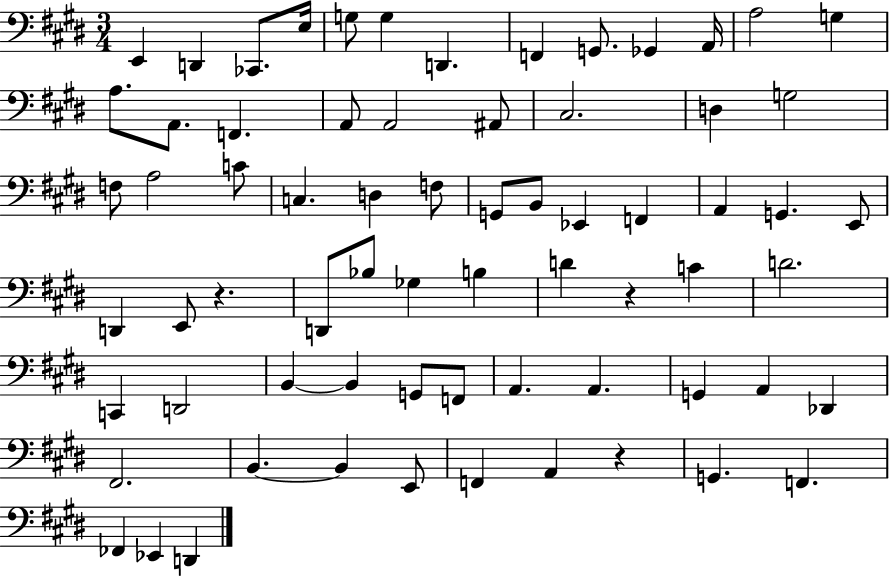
E2/q D2/q Cb2/e. E3/s G3/e G3/q D2/q. F2/q G2/e. Gb2/q A2/s A3/h G3/q A3/e. A2/e. F2/q. A2/e A2/h A#2/e C#3/h. D3/q G3/h F3/e A3/h C4/e C3/q. D3/q F3/e G2/e B2/e Eb2/q F2/q A2/q G2/q. E2/e D2/q E2/e R/q. D2/e Bb3/e Gb3/q B3/q D4/q R/q C4/q D4/h. C2/q D2/h B2/q B2/q G2/e F2/e A2/q. A2/q. G2/q A2/q Db2/q F#2/h. B2/q. B2/q E2/e F2/q A2/q R/q G2/q. F2/q. Fb2/q Eb2/q D2/q